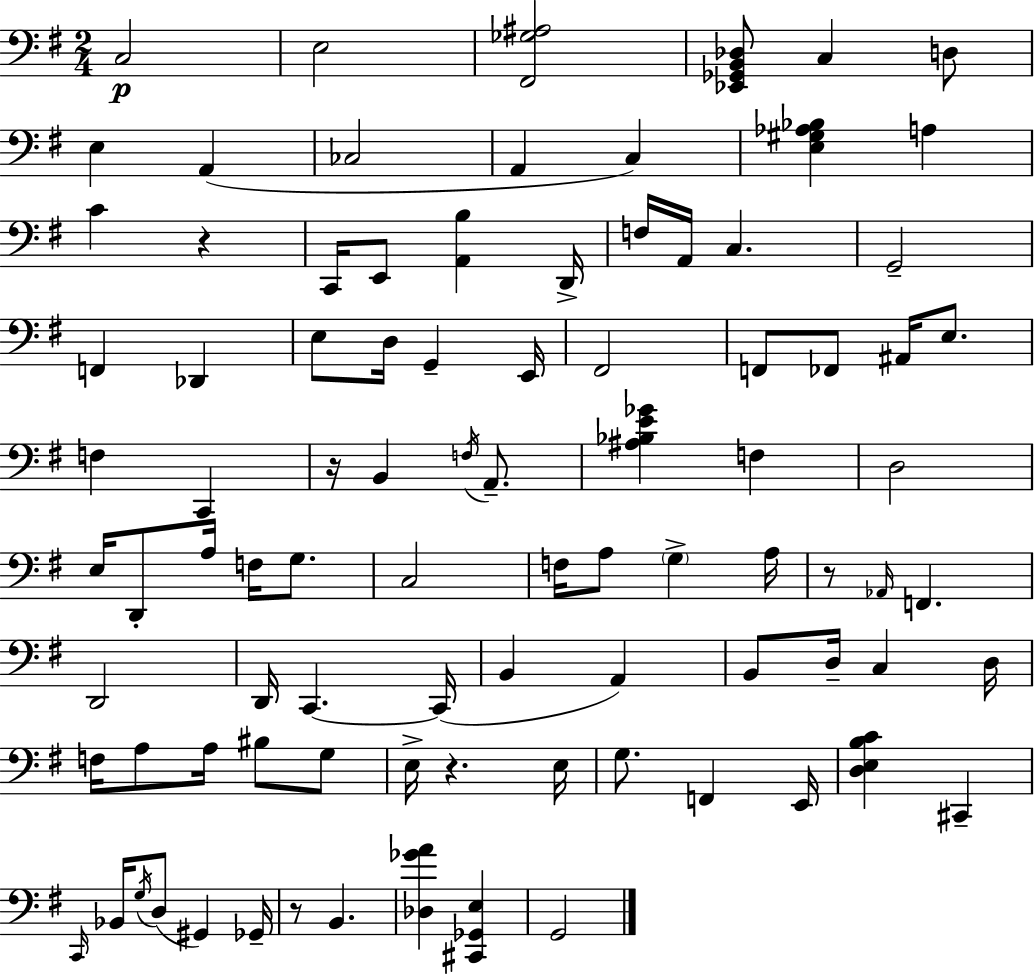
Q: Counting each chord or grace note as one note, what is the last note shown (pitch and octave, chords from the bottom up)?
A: G2